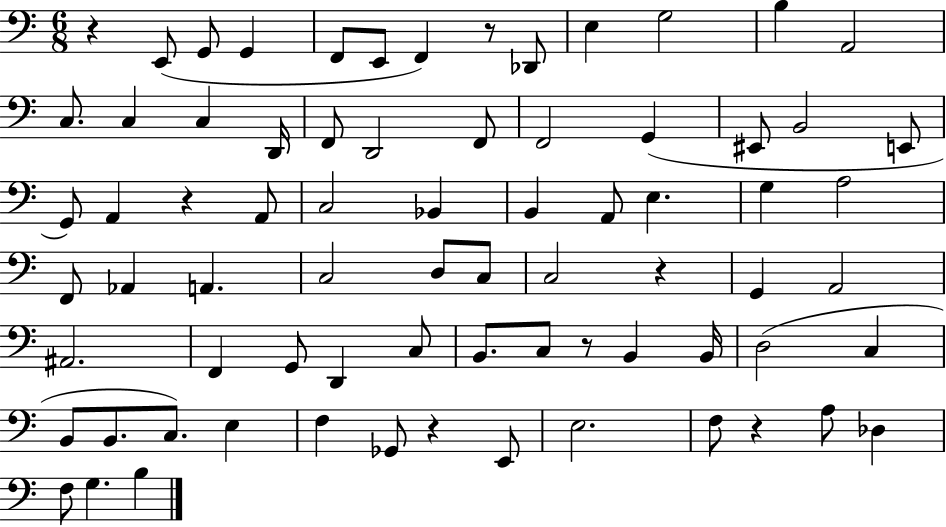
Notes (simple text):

R/q E2/e G2/e G2/q F2/e E2/e F2/q R/e Db2/e E3/q G3/h B3/q A2/h C3/e. C3/q C3/q D2/s F2/e D2/h F2/e F2/h G2/q E#2/e B2/h E2/e G2/e A2/q R/q A2/e C3/h Bb2/q B2/q A2/e E3/q. G3/q A3/h F2/e Ab2/q A2/q. C3/h D3/e C3/e C3/h R/q G2/q A2/h A#2/h. F2/q G2/e D2/q C3/e B2/e. C3/e R/e B2/q B2/s D3/h C3/q B2/e B2/e. C3/e. E3/q F3/q Gb2/e R/q E2/e E3/h. F3/e R/q A3/e Db3/q F3/e G3/q. B3/q